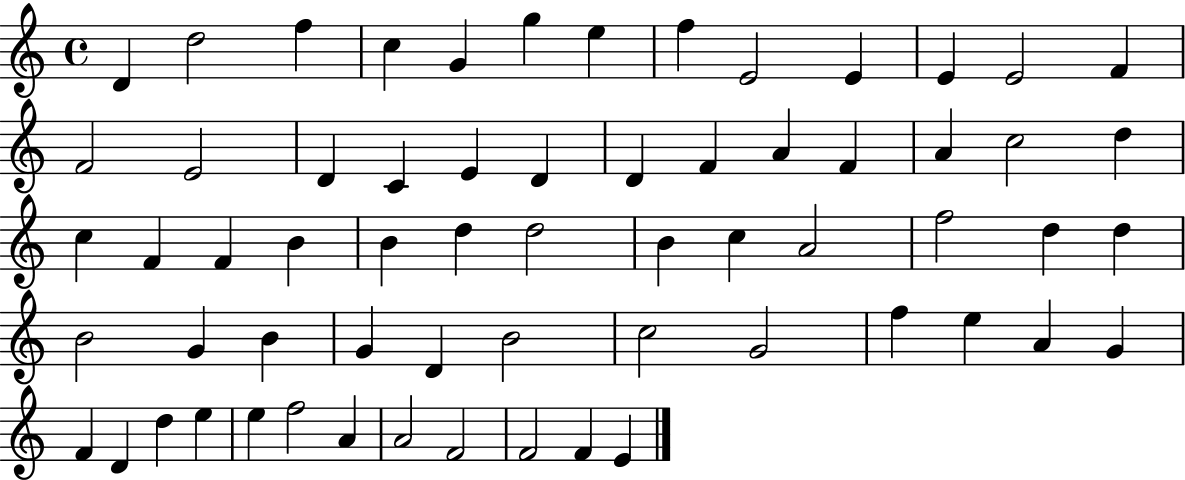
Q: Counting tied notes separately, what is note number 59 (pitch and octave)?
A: A4